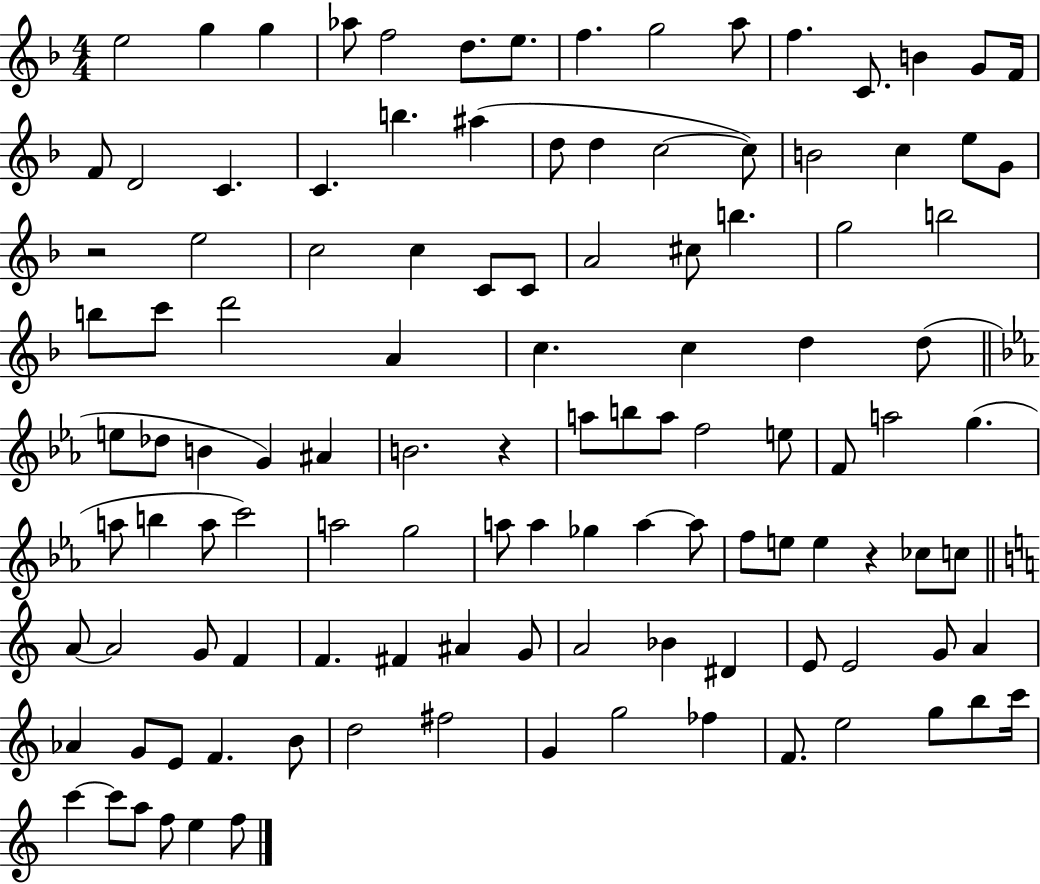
{
  \clef treble
  \numericTimeSignature
  \time 4/4
  \key f \major
  e''2 g''4 g''4 | aes''8 f''2 d''8. e''8. | f''4. g''2 a''8 | f''4. c'8. b'4 g'8 f'16 | \break f'8 d'2 c'4. | c'4. b''4. ais''4( | d''8 d''4 c''2~ c''8) | b'2 c''4 e''8 g'8 | \break r2 e''2 | c''2 c''4 c'8 c'8 | a'2 cis''8 b''4. | g''2 b''2 | \break b''8 c'''8 d'''2 a'4 | c''4. c''4 d''4 d''8( | \bar "||" \break \key ees \major e''8 des''8 b'4 g'4) ais'4 | b'2. r4 | a''8 b''8 a''8 f''2 e''8 | f'8 a''2 g''4.( | \break a''8 b''4 a''8 c'''2) | a''2 g''2 | a''8 a''4 ges''4 a''4~ a''8 | f''8 e''8 e''4 r4 ces''8 c''8 | \break \bar "||" \break \key a \minor a'8~ a'2 g'8 f'4 | f'4. fis'4 ais'4 g'8 | a'2 bes'4 dis'4 | e'8 e'2 g'8 a'4 | \break aes'4 g'8 e'8 f'4. b'8 | d''2 fis''2 | g'4 g''2 fes''4 | f'8. e''2 g''8 b''8 c'''16 | \break c'''4~ c'''8 a''8 f''8 e''4 f''8 | \bar "|."
}